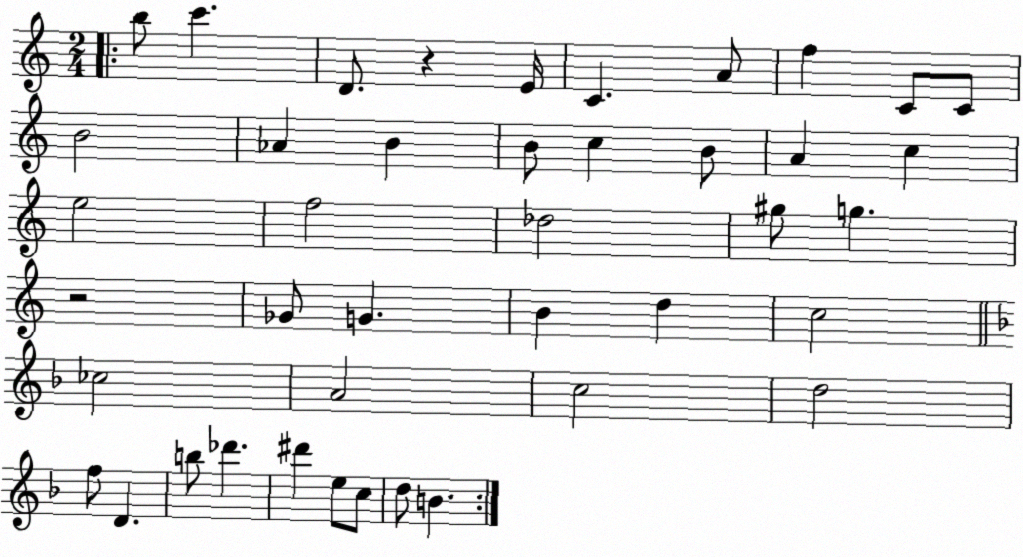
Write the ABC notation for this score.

X:1
T:
M:2/4
L:1/8
K:C
|: b c'3 | D3/2 z2 E/2 | C3 A | f2 C C |
B4 | _A2 B2 | B c2 B | A2 c2 |
e4 | f4 | _d4 | ^g =g3 |
z4 | _G =G3 | B2 d2 | c4 ||
K:Dm
_c4 | A4 | c4 | d4 |
f D3 | =b _d'3 | ^d'2 e c | d =B3 :|